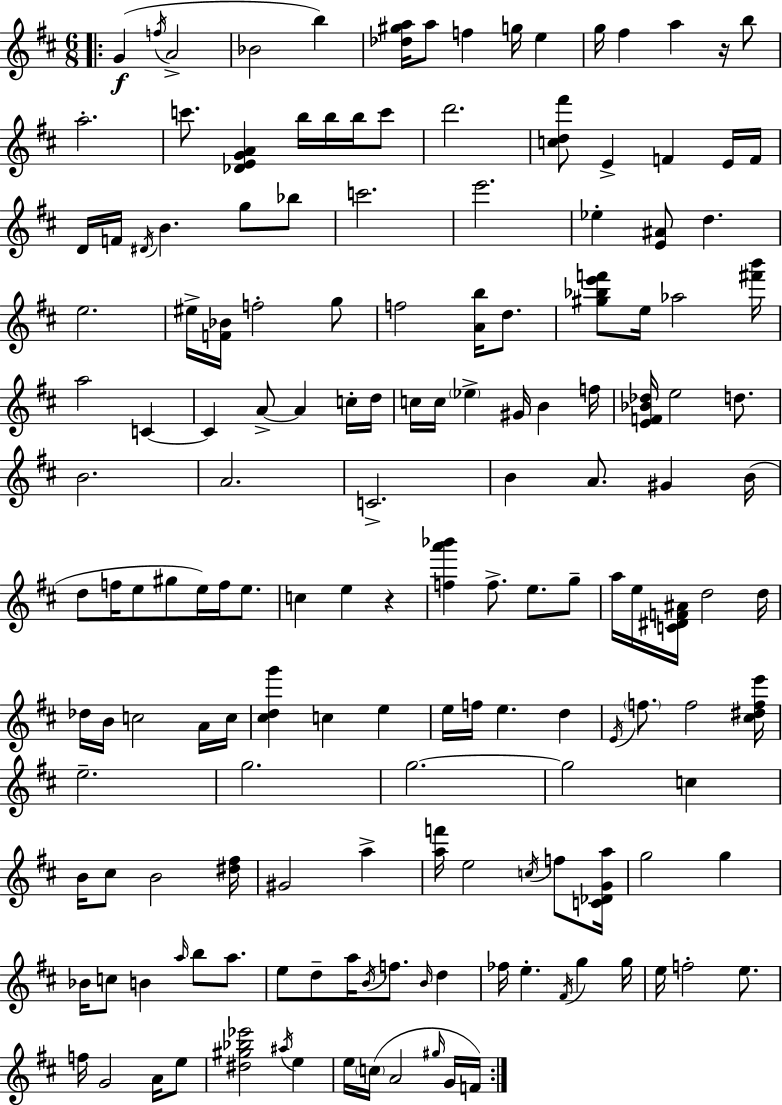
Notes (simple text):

G4/q {F5/s} A4/h Bb4/h B5/q [Db5,G#5,A5]/s A5/e F5/q G5/s E5/q G5/s F#5/q A5/q R/s B5/e A5/h. C6/e. [Db4,E4,G4,A4]/q B5/s B5/s B5/s C6/e D6/h. [C5,D5,F#6]/e E4/q F4/q E4/s F4/s D4/s F4/s {D#4/s} B4/q. G5/e Bb5/e C6/h. E6/h. Eb5/q [E4,A#4]/e D5/q. E5/h. E#5/s [F4,Bb4]/s F5/h G5/e F5/h [A4,B5]/s D5/e. [G#5,Bb5,E6,F6]/e E5/s Ab5/h [F#6,B6]/s A5/h C4/q C4/q A4/e A4/q C5/s D5/s C5/s C5/s Eb5/q G#4/s B4/q F5/s [E4,F4,Bb4,Db5]/s E5/h D5/e. B4/h. A4/h. C4/h. B4/q A4/e. G#4/q B4/s D5/e F5/s E5/e G#5/e E5/s F5/s E5/e. C5/q E5/q R/q [F5,A6,Bb6]/q F5/e. E5/e. G5/e A5/s E5/s [C4,D#4,F4,A#4]/s D5/h D5/s Db5/s B4/s C5/h A4/s C5/s [C#5,D5,G6]/q C5/q E5/q E5/s F5/s E5/q. D5/q {E4/s} F5/e. F5/h [C#5,D#5,F5,E6]/s E5/h. G5/h. G5/h. G5/h C5/q B4/s C#5/e B4/h [D#5,F#5]/s G#4/h A5/q [A5,F6]/s E5/h {C5/s} F5/e [C4,Db4,G4,A5]/s G5/h G5/q Bb4/s C5/e B4/q {A5/s} B5/e A5/e. E5/e D5/e A5/s {B4/s} F5/e. {B4/s} D5/q Fb5/s E5/q. {F#4/s} G5/q G5/s E5/s F5/h E5/e. F5/s G4/h A4/s E5/e [D#5,G#5,Bb5,Eb6]/h {A#5/s} E5/q E5/s C5/s A4/h {G#5/s} G4/s F4/s